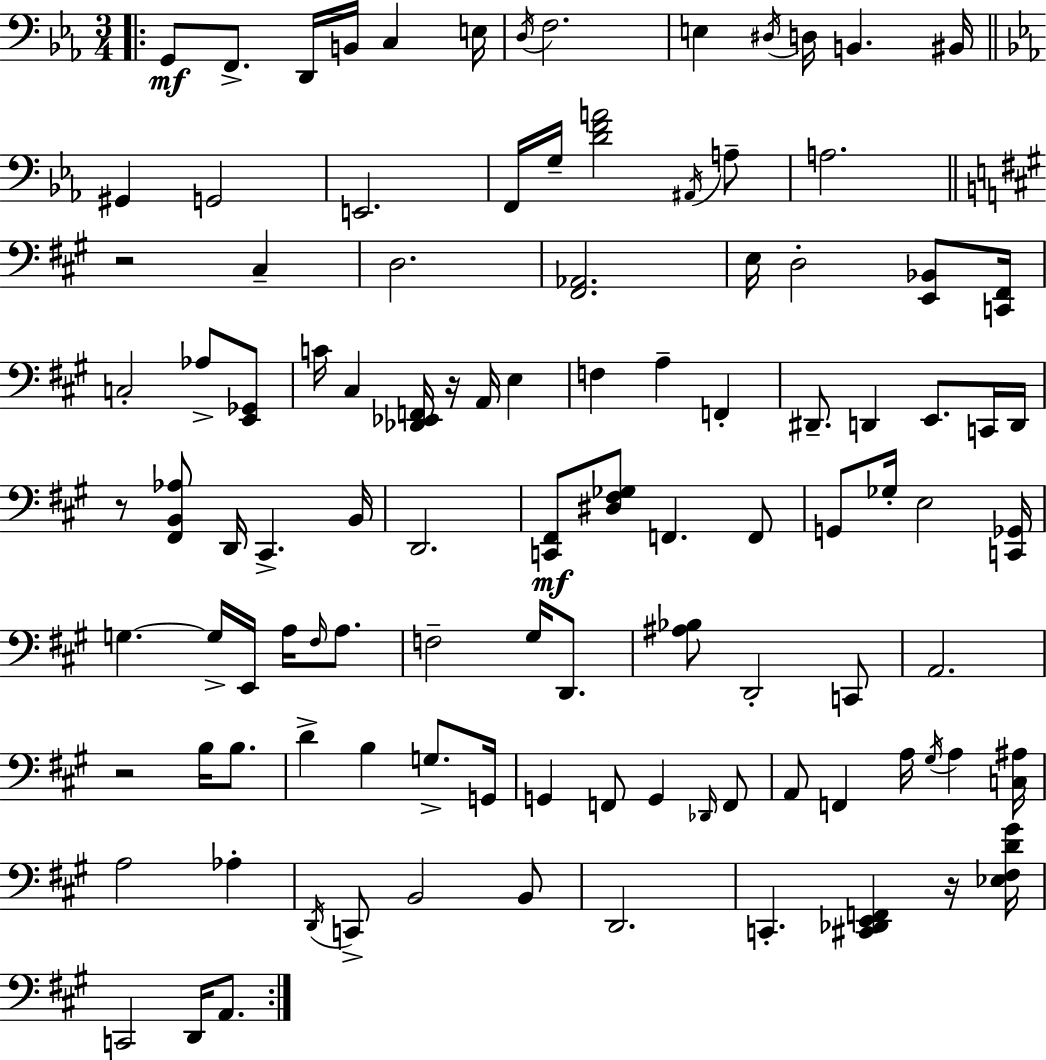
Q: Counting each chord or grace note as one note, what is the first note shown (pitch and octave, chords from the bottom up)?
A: G2